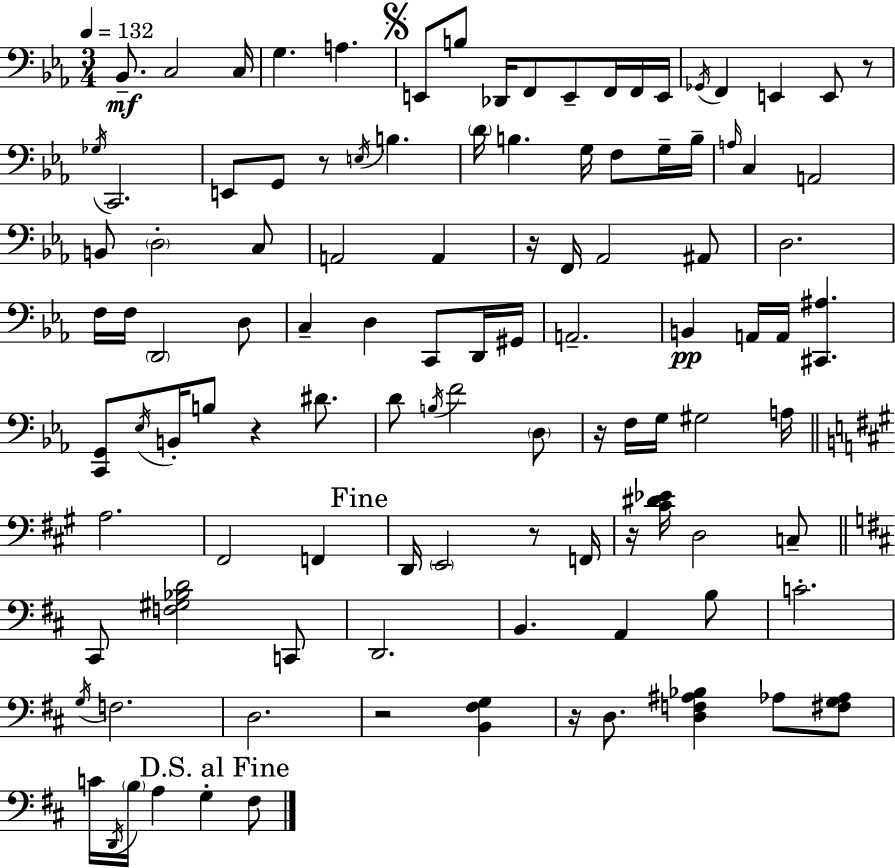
Bb2/e. C3/h C3/s G3/q. A3/q. E2/e B3/e Db2/s F2/e E2/e F2/s F2/s E2/s {Gb2/s} F2/q E2/q E2/e R/e {Gb3/s} C2/h. E2/e G2/e R/e {E3/s} B3/q. D4/s B3/q. G3/s F3/e G3/s B3/s {A3/s} C3/q A2/h B2/e D3/h C3/e A2/h A2/q R/s F2/s Ab2/h A#2/e D3/h. F3/s F3/s D2/h D3/e C3/q D3/q C2/e D2/s G#2/s A2/h. B2/q A2/s A2/s [C#2,A#3]/q. [C2,G2]/e {Eb3/s} B2/s B3/e R/q D#4/e. D4/e {B3/s} F4/h D3/e R/s F3/s G3/s G#3/h A3/s A3/h. F#2/h F2/q D2/s E2/h R/e F2/s R/s [C#4,D#4,Eb4]/s D3/h C3/e C#2/e [F3,G#3,Bb3,D4]/h C2/e D2/h. B2/q. A2/q B3/e C4/h. {G3/s} F3/h. D3/h. R/h [B2,F#3,G3]/q R/s D3/e. [D3,F3,A#3,Bb3]/q Ab3/e [F#3,G3,Ab3]/e C4/s {D2/s} B3/s A3/q G3/q F#3/e